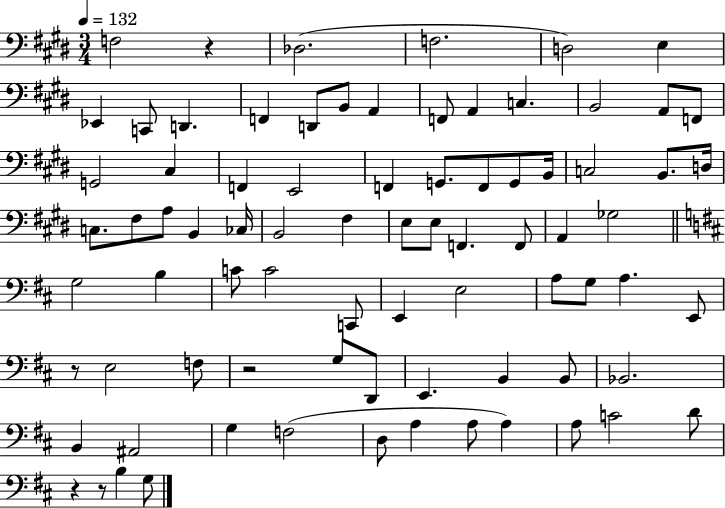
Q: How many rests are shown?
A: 5